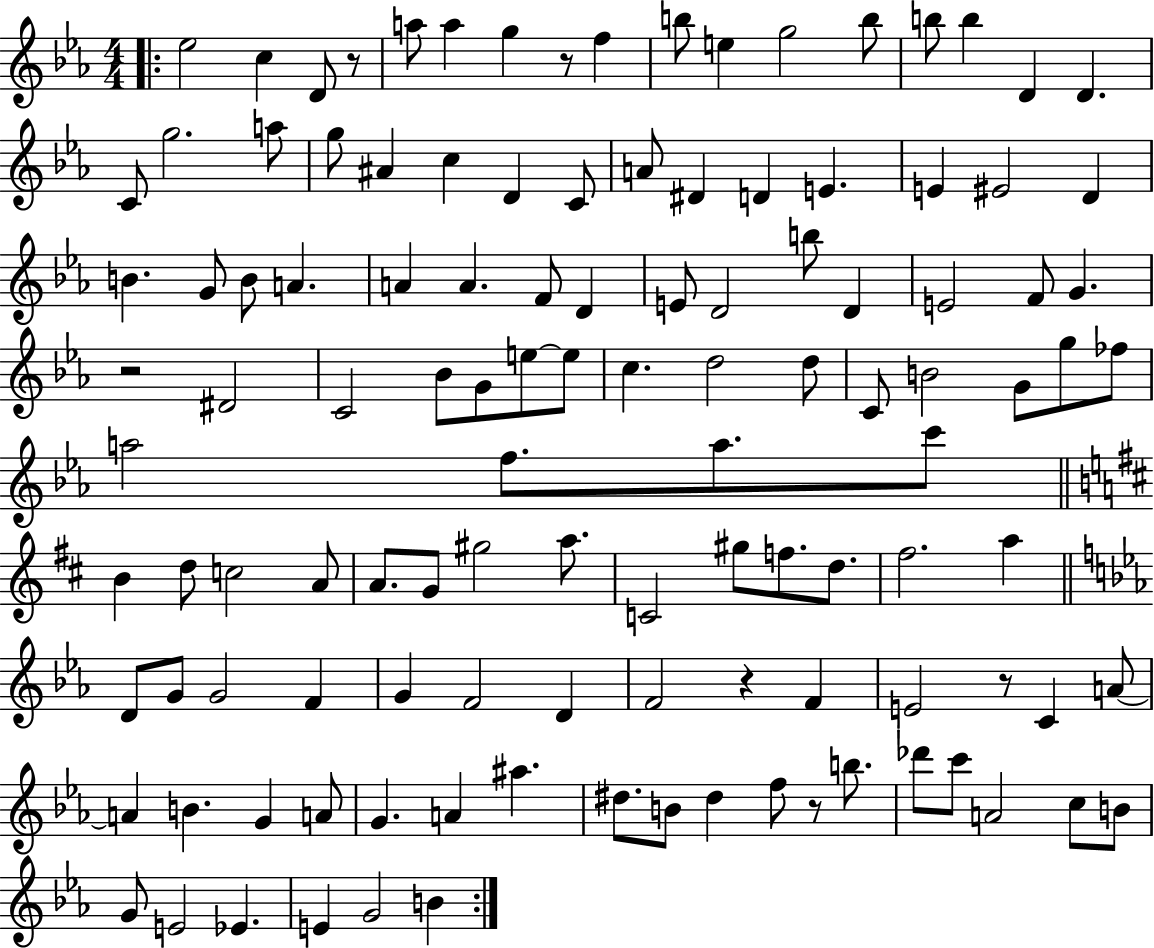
{
  \clef treble
  \numericTimeSignature
  \time 4/4
  \key ees \major
  \repeat volta 2 { \bar ".|:" ees''2 c''4 d'8 r8 | a''8 a''4 g''4 r8 f''4 | b''8 e''4 g''2 b''8 | b''8 b''4 d'4 d'4. | \break c'8 g''2. a''8 | g''8 ais'4 c''4 d'4 c'8 | a'8 dis'4 d'4 e'4. | e'4 eis'2 d'4 | \break b'4. g'8 b'8 a'4. | a'4 a'4. f'8 d'4 | e'8 d'2 b''8 d'4 | e'2 f'8 g'4. | \break r2 dis'2 | c'2 bes'8 g'8 e''8~ e''8 | c''4. d''2 d''8 | c'8 b'2 g'8 g''8 fes''8 | \break a''2 f''8. a''8. c'''8 | \bar "||" \break \key d \major b'4 d''8 c''2 a'8 | a'8. g'8 gis''2 a''8. | c'2 gis''8 f''8. d''8. | fis''2. a''4 | \break \bar "||" \break \key ees \major d'8 g'8 g'2 f'4 | g'4 f'2 d'4 | f'2 r4 f'4 | e'2 r8 c'4 a'8~ | \break a'4 b'4. g'4 a'8 | g'4. a'4 ais''4. | dis''8. b'8 dis''4 f''8 r8 b''8. | des'''8 c'''8 a'2 c''8 b'8 | \break g'8 e'2 ees'4. | e'4 g'2 b'4 | }
}